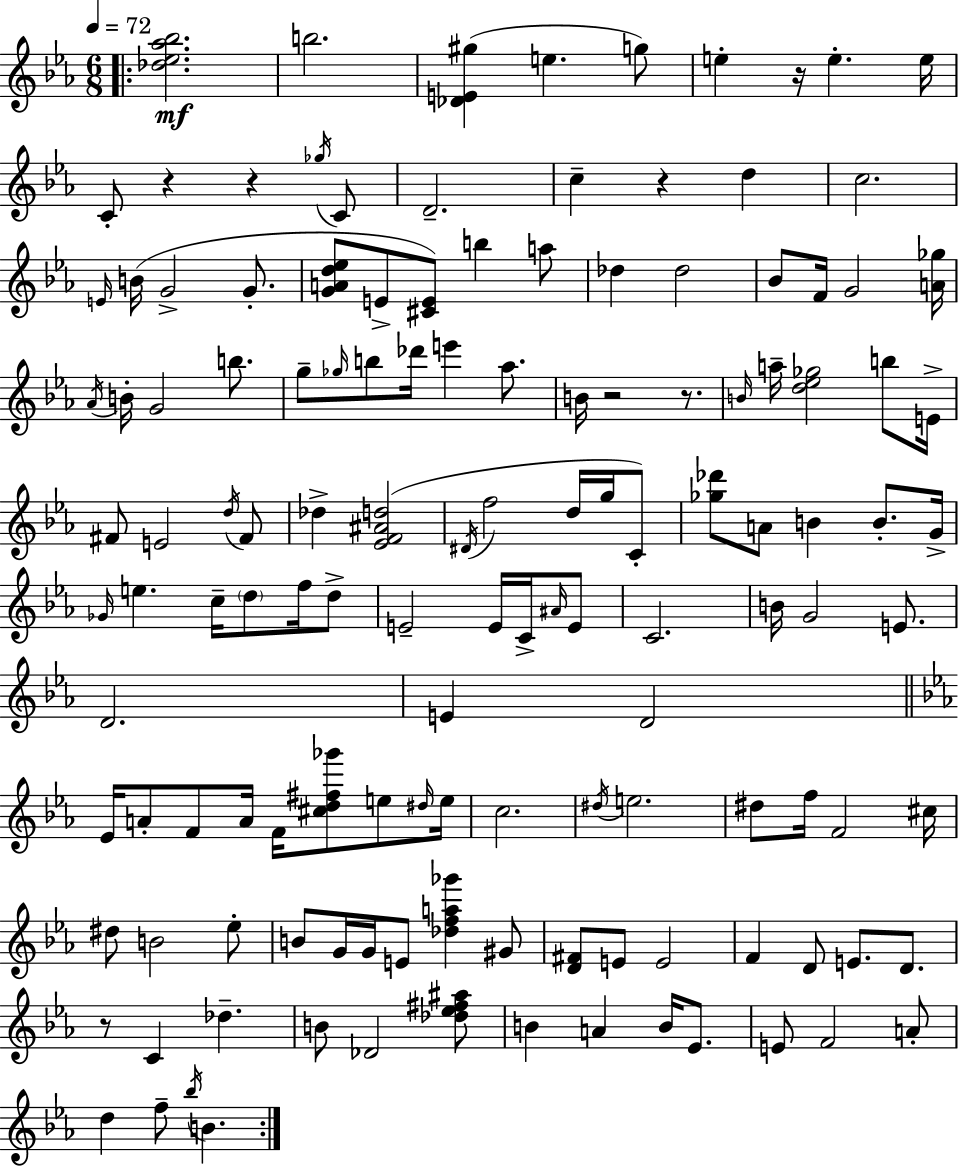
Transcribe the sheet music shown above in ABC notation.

X:1
T:
M:6/8
L:1/8
Q:1/4=72
K:Eb
|: !mf![_deab]6 | =b6 | ([_D=E^g]2 =e3 =g) | .=e2 z/2 .=e3 =e/2 |
.C z2 z2 {/_g/2} C | !tenuto!D6 | !tenuto!c2 z2 d2 | c6 |
{=E/2} (=B/2 !accent!G4 .G3/2 | [G=Ade] !accent!=E [^C=E]) =b2 =a | _d2 _d4 | B F/2 G4 [=A_g]/2 |
{/A/2} .=B/2 G4 =b3/2 | !tenuto!g {_g/2} =b _d'/2 =e'2 a3/2 | =B/2 z4 z3/2 | {=B/2} !tenuto!=a/2 [de_g]4 =b !accent!=E/2 |
^F =E4 {/d/2} ^F | !accent!_d2 ([EF^A=d]4 | {/^D/2} f4 =d/2 g/2 .C) | [_g_d'] =A =B2 .=B3/2 !accent!=G/2 |
{_G/2} =e3 !tenuto!c/2 d f/2 !accent!d | !tenuto!=E4 =E/2 !accent!C/2 {^A/2} =E | C6 | =B/2 G4 =E3/2 |
D6 | =E2 D4 ||
K:Cm
E/2 .=A F =A/2 F/2 [^cd^f_g'] =e {^d/2} =e/2 | c6 | {/^d/2} =e6 | ^d f/2 F4 ^c/2 |
^d =B4 .e | =B G/2 G/2 =E [_df=a_g']2 ^G | [D^F] =E =E4 | F2 D =E3/2 D3/2 |
z C2 !tenuto!_d3 | =B _D4 [_de^f^a] | =B2 =A2 =B/2 E3/2 | =E F4 .=A |
d2 !tenuto!f {/b/2} =B3 :|